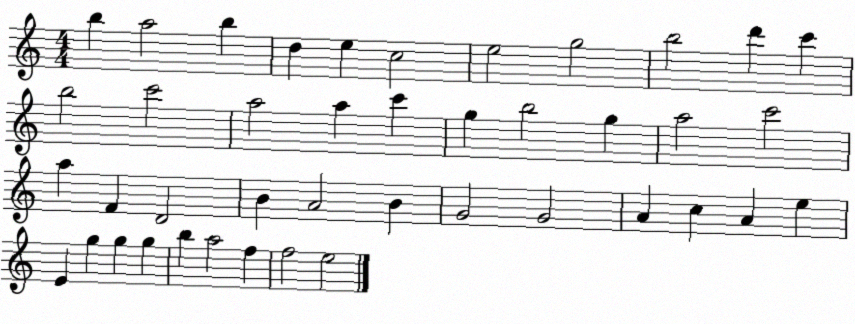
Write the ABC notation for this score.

X:1
T:
M:4/4
L:1/8
K:C
b2 a4 b2 | d2 e2 c4 | e4 g4 | b4 d'2 c'2 |
b4 c'4 | a4 a2 c'2 | g2 b4 g2 | a4 c'4 |
a2 F2 D4 | B2 A4 B2 | G4 G4 | A2 c2 A2 e2 |
E2 g2 g2 g2 | b2 a4 f2 | f4 e4 |]